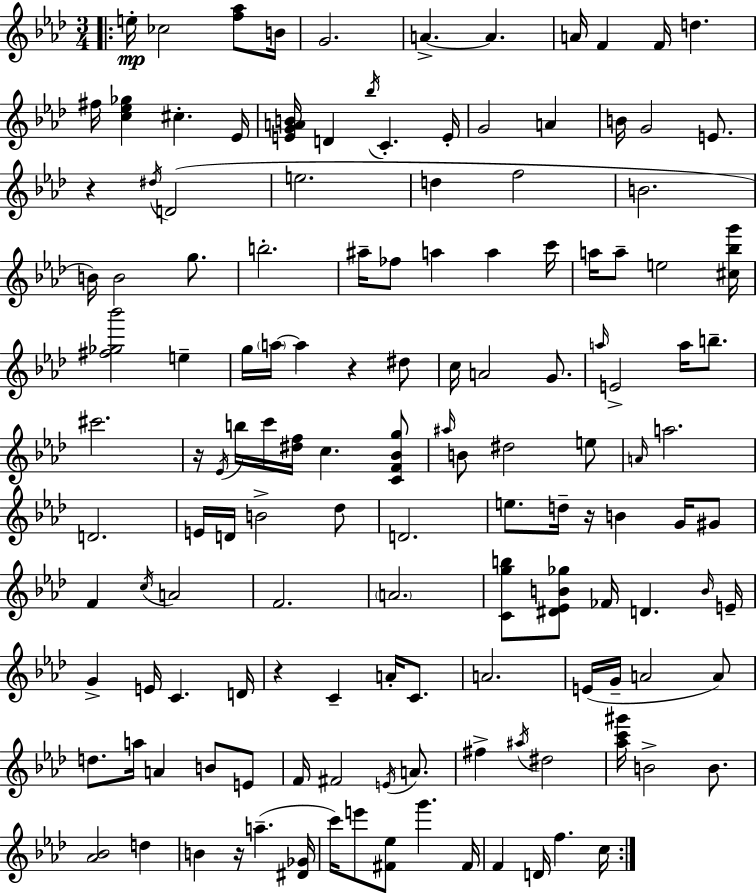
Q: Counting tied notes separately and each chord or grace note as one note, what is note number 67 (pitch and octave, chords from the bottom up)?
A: D#5